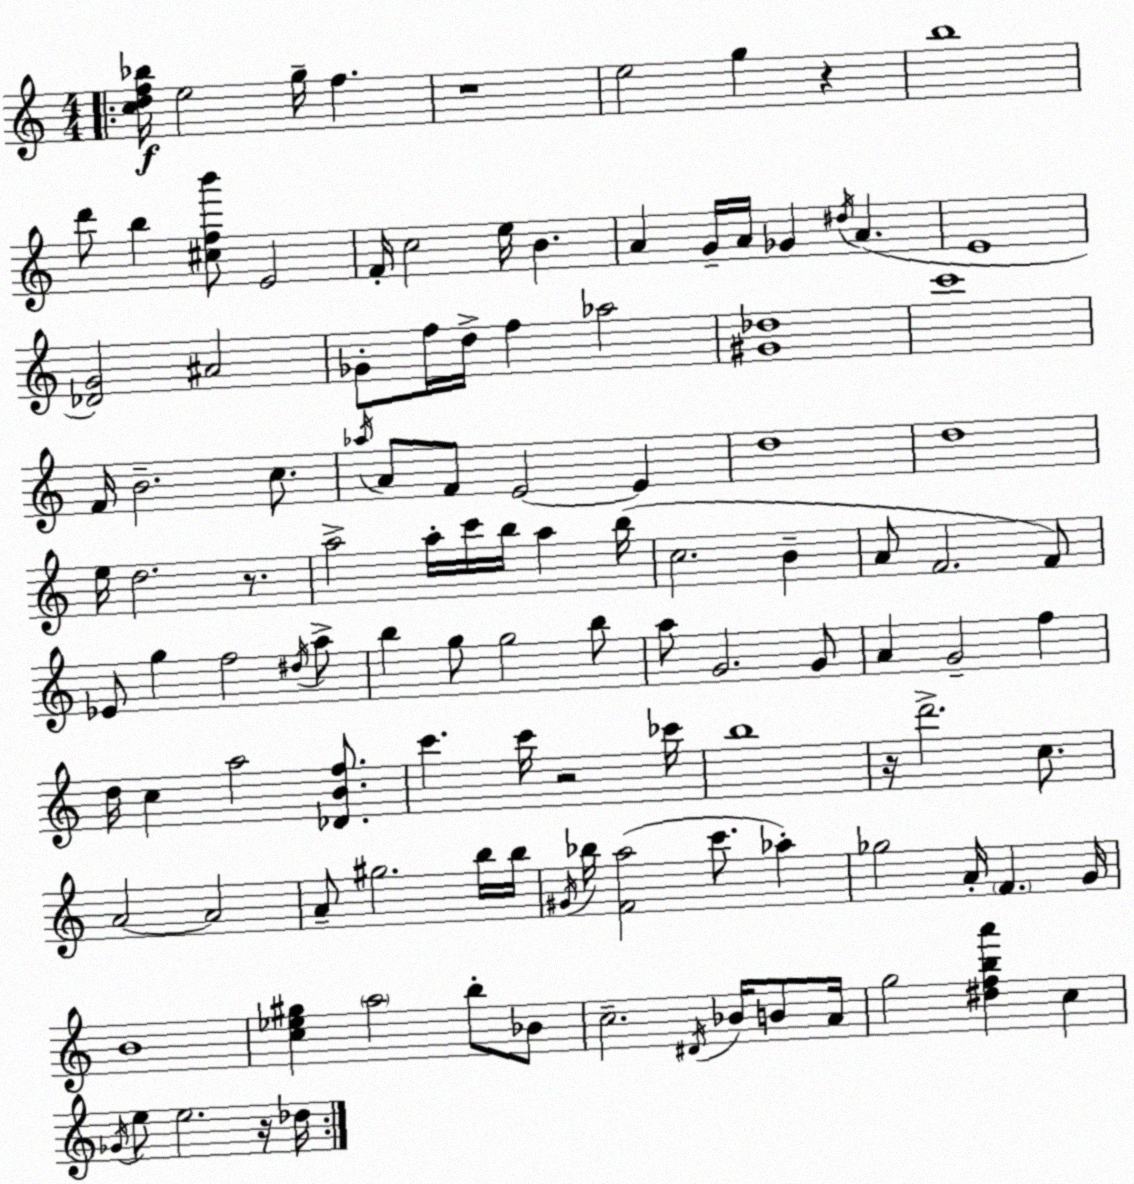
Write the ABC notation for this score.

X:1
T:
M:4/4
L:1/8
K:C
|: !f![cdf_b]/2 e4 !tenuto!g/2 f3 | z8 | e4 g2 z2 | b8 |
d' b2 [^cfb'] E4 | .F/2 c4 e/2 B3 | A2 !tenuto!G/2 A/2 _G2 {/^d/2} (A3 | E8 |
[_DG]4) ^A4 | ._G f/2 !accent!d/2 f2 _a4 | [^G_d]8 | c'8 |
F/2 !tenuto!B6 c3/2 | {/_a/2} =A F E4- E2 | d8 | d8 |
e/2 d6 z3/2 | !accent!a4 .a/2 c'/2 b/2 a2 (b/2 | c6 !tenuto!B2 | A F6 F) |
_E g2 f4 {/^d/2} !accent!a | b2 g g4 b | a G6 G | A2 !tenuto!G4 f2 |
d/2 c2 a4 [_DBf]3/2 | c'3 c'/2 z4 _c'/2 | b8 | z/2 !accent!d'6 c3/2 |
A4- A4 | !tenuto!A ^g6 b/2 b/2 | {/^G/2} _b/2 ([Fa]4 c'3/2 ._a2) | _g4 .A/2 F3 =G/2 |
B8 | [c_e^g]2 a4 .b _B | !tenuto!c6 {/^D/2} _B/2 =B A/2 | g4 [^dfba']2 c2 |
{/_G/2} e e6 z/2 _d/2 :|